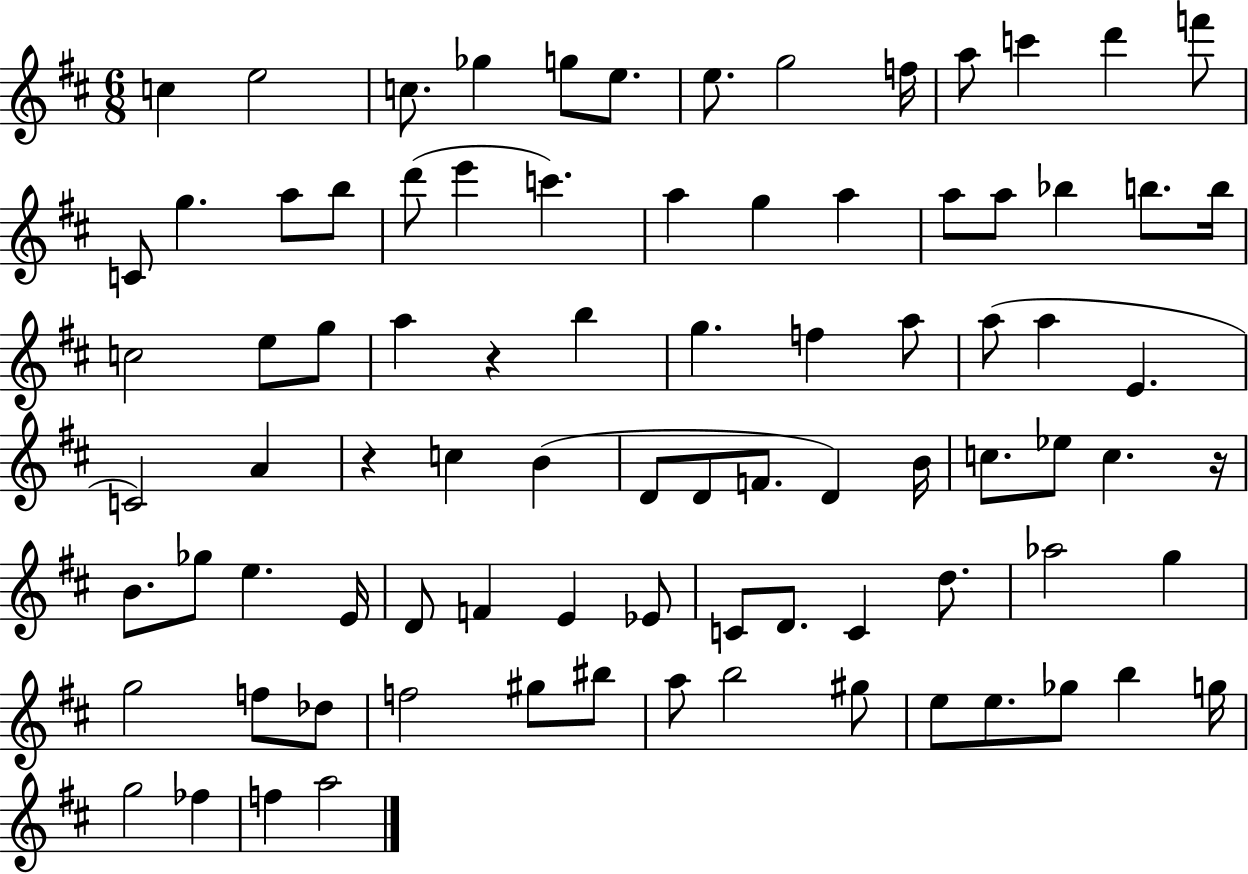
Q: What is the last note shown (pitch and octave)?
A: A5